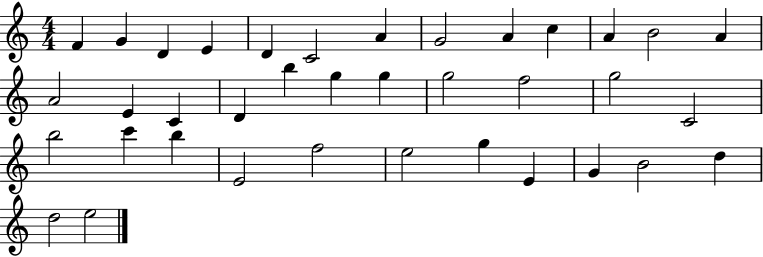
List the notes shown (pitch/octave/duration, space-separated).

F4/q G4/q D4/q E4/q D4/q C4/h A4/q G4/h A4/q C5/q A4/q B4/h A4/q A4/h E4/q C4/q D4/q B5/q G5/q G5/q G5/h F5/h G5/h C4/h B5/h C6/q B5/q E4/h F5/h E5/h G5/q E4/q G4/q B4/h D5/q D5/h E5/h